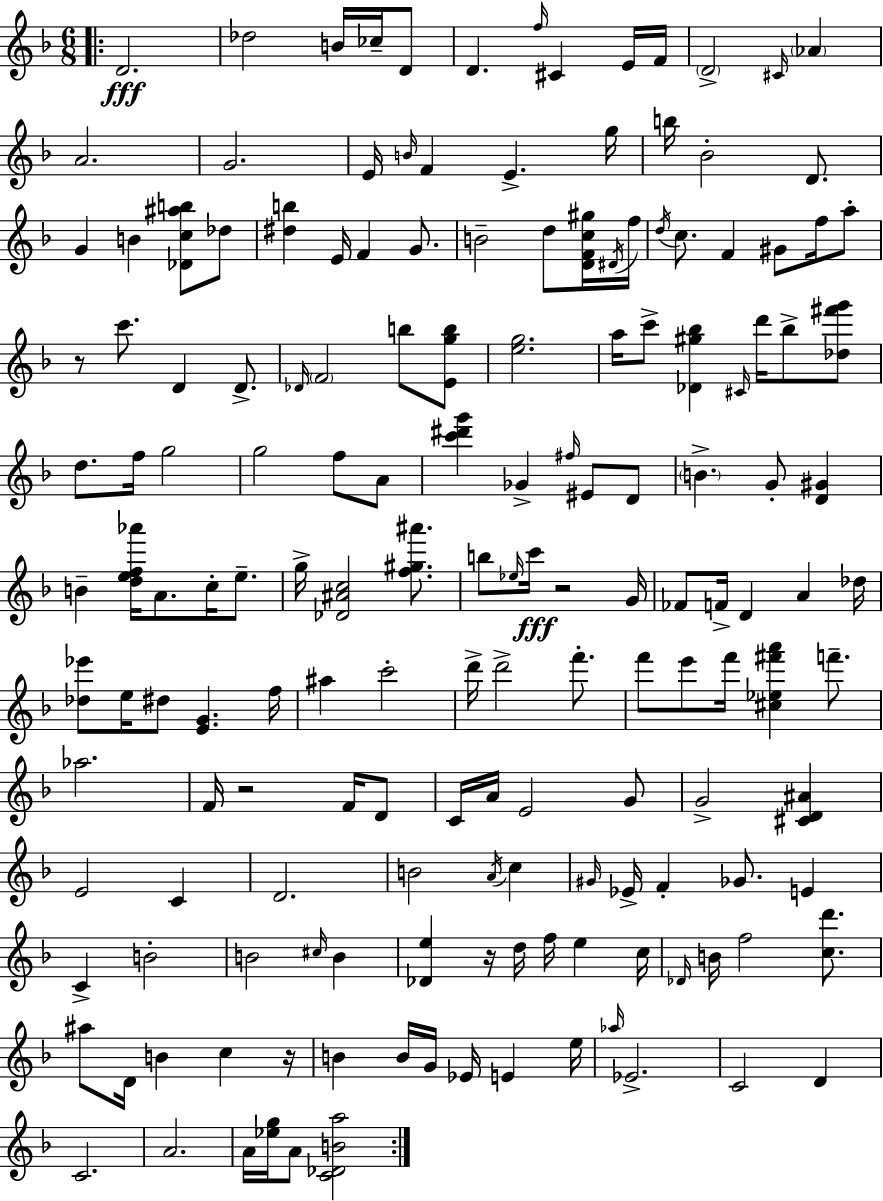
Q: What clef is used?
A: treble